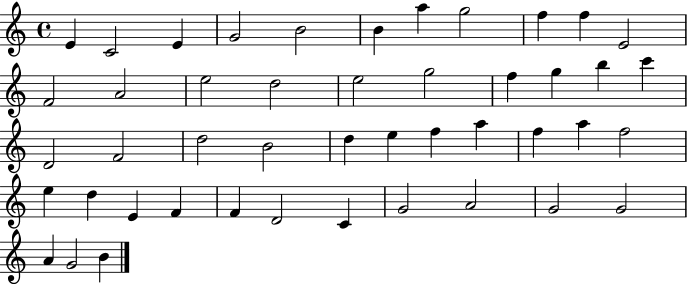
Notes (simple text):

E4/q C4/h E4/q G4/h B4/h B4/q A5/q G5/h F5/q F5/q E4/h F4/h A4/h E5/h D5/h E5/h G5/h F5/q G5/q B5/q C6/q D4/h F4/h D5/h B4/h D5/q E5/q F5/q A5/q F5/q A5/q F5/h E5/q D5/q E4/q F4/q F4/q D4/h C4/q G4/h A4/h G4/h G4/h A4/q G4/h B4/q